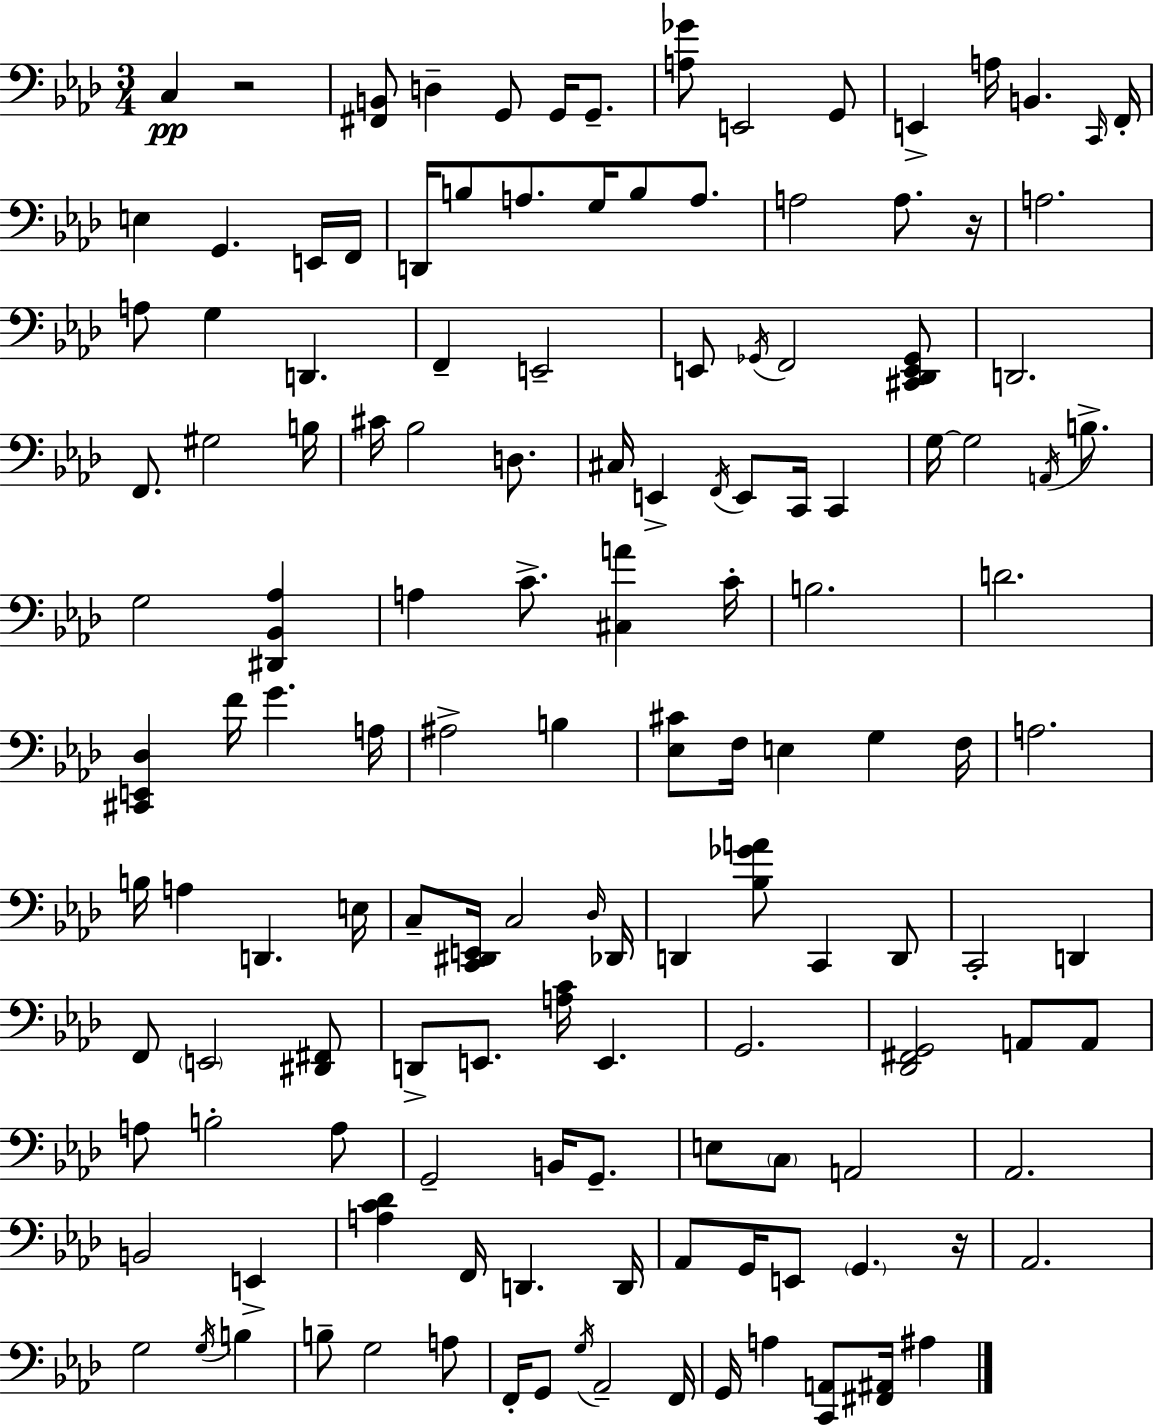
X:1
T:
M:3/4
L:1/8
K:Ab clef=bass
!pp!C,2 z4 | [^F,,=B,,] !tenuto!=D,2 G,, G,,/2 !tenuto!G,,3/2 | [=A,_G] =E,,4 =G,, | !accent!=E,,2 =A,/2 =B,,3 {C,,/2} .F,,/2 |
=E,2 G,,3 =E,,/2 F,,/2 | =D,,/2 =B, =A,3/2 G,/2 =B, =A,3/2 | =A,4 =A,3/2 z/2 | =A,6 |
=A, G,2 =D,,3 | !tenuto!F,,2 !tenuto!=E,,4 | =E,, {/_G,,/2} F,,4 [^C,,D,,=E,,_G,,] | =D,,6 |
F,,3/2 ^G,4 =B,/2 | ^C/2 B,4 =D,3/2 | ^C,/2 !accent!=E,,2 {/F,,/2} =E,, =C,,/2 =C,,2 | G,/2- G,4 {/=A,,/2} !accent!=B,3/2 |
G,4 [^D,,B,,A,]2 | =A,2 !accent!C3/2 [^C,=A]2 .=C/2 | =B,6 | =D6 |
[^C,,=E,,D,]2 F/2 G3 =A,/2 | !accent!^A,4 =B,2 | [E,^C] F,/2 =E,2 G,2 F,/2 | =A,6 |
=B,/2 =A,2 =D,,3 =E,/2 | !tenuto!C, [C,,^D,,=E,,]/2 C,4 {_D,/2} _D,,/2 | =D,,2 [B,_G=A] C,,2 =D,, | .C,,4 =D,,2 |
F,, =E,,4 [^D,,^F,,] | !accent!=D,, =E,,3/2 [=A,C]/2 =E,,3 | G,,6 | [D,,^F,,G,,]4 =A,, =A,, |
=A, .=B,4 =A, | !tenuto!G,,4 =B,,/2 !tenuto!G,,3/2 | =E, C, =A,,4 | A,,6 |
=B,,4 !accent!=E,,2 | [=A,CD]2 F,,/2 =D,,3 =D,,/2 | A,, G,,/2 =E,, G,,3 z/2 | A,,6 |
G,4 {/G,/2} =B,2 | !tenuto!=B, G,4 =A, | .F,,/2 G,, {/G,/2} !tenuto!A,,4 F,,/2 | G,,/2 =A,2 [C,,=A,,] [^F,,^A,,]/2 ^A,2 |]